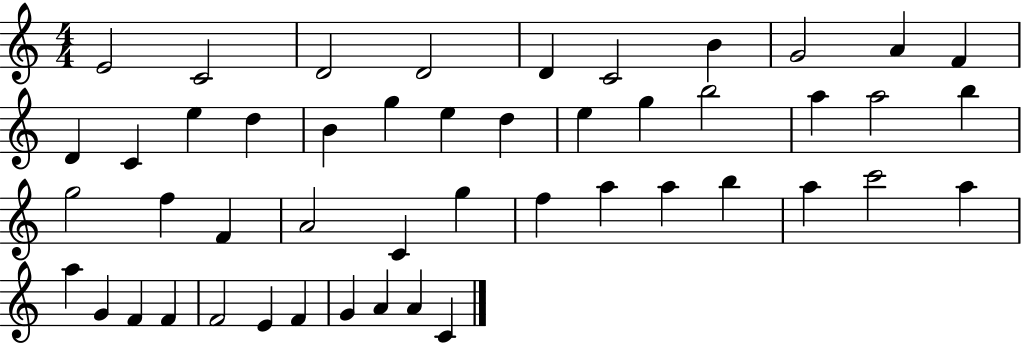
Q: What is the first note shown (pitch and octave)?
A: E4